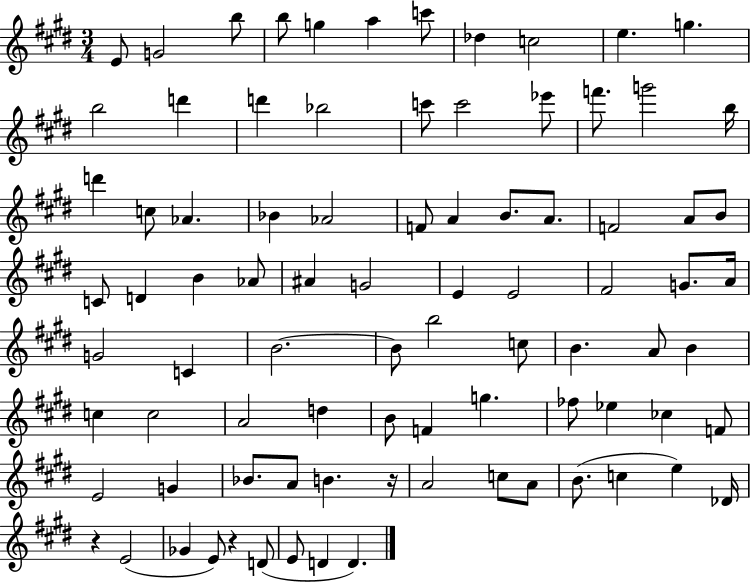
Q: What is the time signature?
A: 3/4